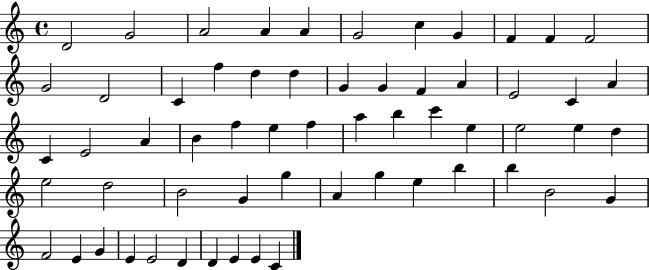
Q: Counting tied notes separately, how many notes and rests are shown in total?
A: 60